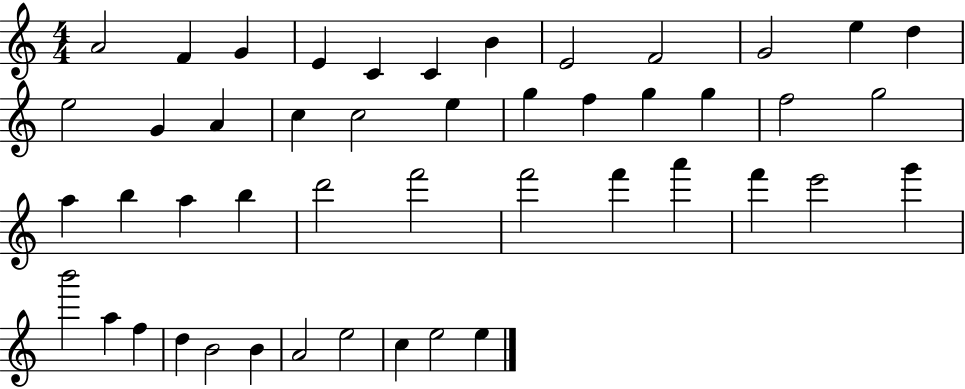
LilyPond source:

{
  \clef treble
  \numericTimeSignature
  \time 4/4
  \key c \major
  a'2 f'4 g'4 | e'4 c'4 c'4 b'4 | e'2 f'2 | g'2 e''4 d''4 | \break e''2 g'4 a'4 | c''4 c''2 e''4 | g''4 f''4 g''4 g''4 | f''2 g''2 | \break a''4 b''4 a''4 b''4 | d'''2 f'''2 | f'''2 f'''4 a'''4 | f'''4 e'''2 g'''4 | \break b'''2 a''4 f''4 | d''4 b'2 b'4 | a'2 e''2 | c''4 e''2 e''4 | \break \bar "|."
}